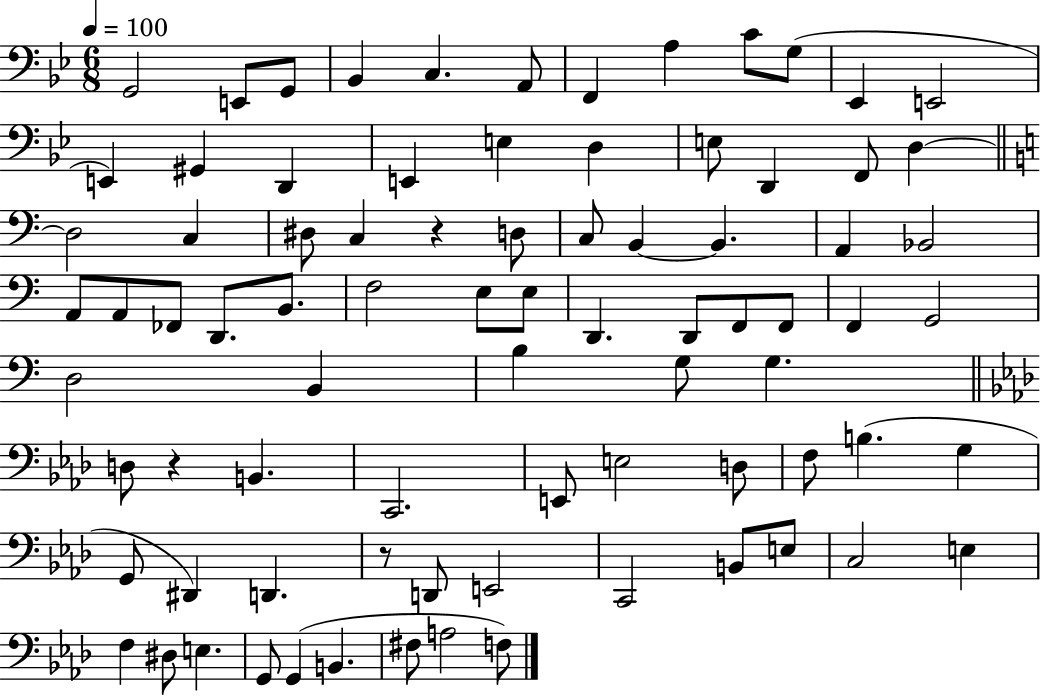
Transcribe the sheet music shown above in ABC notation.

X:1
T:
M:6/8
L:1/8
Q:1/4=100
K:Bb clef=bass
G,,4 =E,, G,, | B,,2 C,3 A,, | F,,2 A,2 C (G, | E,,2 =E,,4 |
=E,,2) ^G,,2 D,,2 | =E,,2 =E,2 D,2 | =E, D,,2 F,, D,2- ||
K:Am clef=bass
D,4 C,2 | ^D, C,2 z2 =D, | C, B,,2- B,,3 | A,,2 _B,,4 |
A,, A,, _F,, D,,3/2 B,,3/2 | F,4 E, E, | D,,3 D,, F,, F,, | F,,2 G,,4 |
D,4 B,,2 | B,2 G, G,3 ||
K:Ab clef=bass
=D, z2 =B,,3 | C,,6 | =E,, =E,4 =D, | F, (=B,3 G,2 |
G,, ^D,,2) =D,,3 | z =D,, =E,,4 | C,,4 =B,, =E, | C,4 =E,2 |
F,2 ^D, =E,3 | G,, (G,,2 =B,,3 | ^F, =A,4 =F,) |]